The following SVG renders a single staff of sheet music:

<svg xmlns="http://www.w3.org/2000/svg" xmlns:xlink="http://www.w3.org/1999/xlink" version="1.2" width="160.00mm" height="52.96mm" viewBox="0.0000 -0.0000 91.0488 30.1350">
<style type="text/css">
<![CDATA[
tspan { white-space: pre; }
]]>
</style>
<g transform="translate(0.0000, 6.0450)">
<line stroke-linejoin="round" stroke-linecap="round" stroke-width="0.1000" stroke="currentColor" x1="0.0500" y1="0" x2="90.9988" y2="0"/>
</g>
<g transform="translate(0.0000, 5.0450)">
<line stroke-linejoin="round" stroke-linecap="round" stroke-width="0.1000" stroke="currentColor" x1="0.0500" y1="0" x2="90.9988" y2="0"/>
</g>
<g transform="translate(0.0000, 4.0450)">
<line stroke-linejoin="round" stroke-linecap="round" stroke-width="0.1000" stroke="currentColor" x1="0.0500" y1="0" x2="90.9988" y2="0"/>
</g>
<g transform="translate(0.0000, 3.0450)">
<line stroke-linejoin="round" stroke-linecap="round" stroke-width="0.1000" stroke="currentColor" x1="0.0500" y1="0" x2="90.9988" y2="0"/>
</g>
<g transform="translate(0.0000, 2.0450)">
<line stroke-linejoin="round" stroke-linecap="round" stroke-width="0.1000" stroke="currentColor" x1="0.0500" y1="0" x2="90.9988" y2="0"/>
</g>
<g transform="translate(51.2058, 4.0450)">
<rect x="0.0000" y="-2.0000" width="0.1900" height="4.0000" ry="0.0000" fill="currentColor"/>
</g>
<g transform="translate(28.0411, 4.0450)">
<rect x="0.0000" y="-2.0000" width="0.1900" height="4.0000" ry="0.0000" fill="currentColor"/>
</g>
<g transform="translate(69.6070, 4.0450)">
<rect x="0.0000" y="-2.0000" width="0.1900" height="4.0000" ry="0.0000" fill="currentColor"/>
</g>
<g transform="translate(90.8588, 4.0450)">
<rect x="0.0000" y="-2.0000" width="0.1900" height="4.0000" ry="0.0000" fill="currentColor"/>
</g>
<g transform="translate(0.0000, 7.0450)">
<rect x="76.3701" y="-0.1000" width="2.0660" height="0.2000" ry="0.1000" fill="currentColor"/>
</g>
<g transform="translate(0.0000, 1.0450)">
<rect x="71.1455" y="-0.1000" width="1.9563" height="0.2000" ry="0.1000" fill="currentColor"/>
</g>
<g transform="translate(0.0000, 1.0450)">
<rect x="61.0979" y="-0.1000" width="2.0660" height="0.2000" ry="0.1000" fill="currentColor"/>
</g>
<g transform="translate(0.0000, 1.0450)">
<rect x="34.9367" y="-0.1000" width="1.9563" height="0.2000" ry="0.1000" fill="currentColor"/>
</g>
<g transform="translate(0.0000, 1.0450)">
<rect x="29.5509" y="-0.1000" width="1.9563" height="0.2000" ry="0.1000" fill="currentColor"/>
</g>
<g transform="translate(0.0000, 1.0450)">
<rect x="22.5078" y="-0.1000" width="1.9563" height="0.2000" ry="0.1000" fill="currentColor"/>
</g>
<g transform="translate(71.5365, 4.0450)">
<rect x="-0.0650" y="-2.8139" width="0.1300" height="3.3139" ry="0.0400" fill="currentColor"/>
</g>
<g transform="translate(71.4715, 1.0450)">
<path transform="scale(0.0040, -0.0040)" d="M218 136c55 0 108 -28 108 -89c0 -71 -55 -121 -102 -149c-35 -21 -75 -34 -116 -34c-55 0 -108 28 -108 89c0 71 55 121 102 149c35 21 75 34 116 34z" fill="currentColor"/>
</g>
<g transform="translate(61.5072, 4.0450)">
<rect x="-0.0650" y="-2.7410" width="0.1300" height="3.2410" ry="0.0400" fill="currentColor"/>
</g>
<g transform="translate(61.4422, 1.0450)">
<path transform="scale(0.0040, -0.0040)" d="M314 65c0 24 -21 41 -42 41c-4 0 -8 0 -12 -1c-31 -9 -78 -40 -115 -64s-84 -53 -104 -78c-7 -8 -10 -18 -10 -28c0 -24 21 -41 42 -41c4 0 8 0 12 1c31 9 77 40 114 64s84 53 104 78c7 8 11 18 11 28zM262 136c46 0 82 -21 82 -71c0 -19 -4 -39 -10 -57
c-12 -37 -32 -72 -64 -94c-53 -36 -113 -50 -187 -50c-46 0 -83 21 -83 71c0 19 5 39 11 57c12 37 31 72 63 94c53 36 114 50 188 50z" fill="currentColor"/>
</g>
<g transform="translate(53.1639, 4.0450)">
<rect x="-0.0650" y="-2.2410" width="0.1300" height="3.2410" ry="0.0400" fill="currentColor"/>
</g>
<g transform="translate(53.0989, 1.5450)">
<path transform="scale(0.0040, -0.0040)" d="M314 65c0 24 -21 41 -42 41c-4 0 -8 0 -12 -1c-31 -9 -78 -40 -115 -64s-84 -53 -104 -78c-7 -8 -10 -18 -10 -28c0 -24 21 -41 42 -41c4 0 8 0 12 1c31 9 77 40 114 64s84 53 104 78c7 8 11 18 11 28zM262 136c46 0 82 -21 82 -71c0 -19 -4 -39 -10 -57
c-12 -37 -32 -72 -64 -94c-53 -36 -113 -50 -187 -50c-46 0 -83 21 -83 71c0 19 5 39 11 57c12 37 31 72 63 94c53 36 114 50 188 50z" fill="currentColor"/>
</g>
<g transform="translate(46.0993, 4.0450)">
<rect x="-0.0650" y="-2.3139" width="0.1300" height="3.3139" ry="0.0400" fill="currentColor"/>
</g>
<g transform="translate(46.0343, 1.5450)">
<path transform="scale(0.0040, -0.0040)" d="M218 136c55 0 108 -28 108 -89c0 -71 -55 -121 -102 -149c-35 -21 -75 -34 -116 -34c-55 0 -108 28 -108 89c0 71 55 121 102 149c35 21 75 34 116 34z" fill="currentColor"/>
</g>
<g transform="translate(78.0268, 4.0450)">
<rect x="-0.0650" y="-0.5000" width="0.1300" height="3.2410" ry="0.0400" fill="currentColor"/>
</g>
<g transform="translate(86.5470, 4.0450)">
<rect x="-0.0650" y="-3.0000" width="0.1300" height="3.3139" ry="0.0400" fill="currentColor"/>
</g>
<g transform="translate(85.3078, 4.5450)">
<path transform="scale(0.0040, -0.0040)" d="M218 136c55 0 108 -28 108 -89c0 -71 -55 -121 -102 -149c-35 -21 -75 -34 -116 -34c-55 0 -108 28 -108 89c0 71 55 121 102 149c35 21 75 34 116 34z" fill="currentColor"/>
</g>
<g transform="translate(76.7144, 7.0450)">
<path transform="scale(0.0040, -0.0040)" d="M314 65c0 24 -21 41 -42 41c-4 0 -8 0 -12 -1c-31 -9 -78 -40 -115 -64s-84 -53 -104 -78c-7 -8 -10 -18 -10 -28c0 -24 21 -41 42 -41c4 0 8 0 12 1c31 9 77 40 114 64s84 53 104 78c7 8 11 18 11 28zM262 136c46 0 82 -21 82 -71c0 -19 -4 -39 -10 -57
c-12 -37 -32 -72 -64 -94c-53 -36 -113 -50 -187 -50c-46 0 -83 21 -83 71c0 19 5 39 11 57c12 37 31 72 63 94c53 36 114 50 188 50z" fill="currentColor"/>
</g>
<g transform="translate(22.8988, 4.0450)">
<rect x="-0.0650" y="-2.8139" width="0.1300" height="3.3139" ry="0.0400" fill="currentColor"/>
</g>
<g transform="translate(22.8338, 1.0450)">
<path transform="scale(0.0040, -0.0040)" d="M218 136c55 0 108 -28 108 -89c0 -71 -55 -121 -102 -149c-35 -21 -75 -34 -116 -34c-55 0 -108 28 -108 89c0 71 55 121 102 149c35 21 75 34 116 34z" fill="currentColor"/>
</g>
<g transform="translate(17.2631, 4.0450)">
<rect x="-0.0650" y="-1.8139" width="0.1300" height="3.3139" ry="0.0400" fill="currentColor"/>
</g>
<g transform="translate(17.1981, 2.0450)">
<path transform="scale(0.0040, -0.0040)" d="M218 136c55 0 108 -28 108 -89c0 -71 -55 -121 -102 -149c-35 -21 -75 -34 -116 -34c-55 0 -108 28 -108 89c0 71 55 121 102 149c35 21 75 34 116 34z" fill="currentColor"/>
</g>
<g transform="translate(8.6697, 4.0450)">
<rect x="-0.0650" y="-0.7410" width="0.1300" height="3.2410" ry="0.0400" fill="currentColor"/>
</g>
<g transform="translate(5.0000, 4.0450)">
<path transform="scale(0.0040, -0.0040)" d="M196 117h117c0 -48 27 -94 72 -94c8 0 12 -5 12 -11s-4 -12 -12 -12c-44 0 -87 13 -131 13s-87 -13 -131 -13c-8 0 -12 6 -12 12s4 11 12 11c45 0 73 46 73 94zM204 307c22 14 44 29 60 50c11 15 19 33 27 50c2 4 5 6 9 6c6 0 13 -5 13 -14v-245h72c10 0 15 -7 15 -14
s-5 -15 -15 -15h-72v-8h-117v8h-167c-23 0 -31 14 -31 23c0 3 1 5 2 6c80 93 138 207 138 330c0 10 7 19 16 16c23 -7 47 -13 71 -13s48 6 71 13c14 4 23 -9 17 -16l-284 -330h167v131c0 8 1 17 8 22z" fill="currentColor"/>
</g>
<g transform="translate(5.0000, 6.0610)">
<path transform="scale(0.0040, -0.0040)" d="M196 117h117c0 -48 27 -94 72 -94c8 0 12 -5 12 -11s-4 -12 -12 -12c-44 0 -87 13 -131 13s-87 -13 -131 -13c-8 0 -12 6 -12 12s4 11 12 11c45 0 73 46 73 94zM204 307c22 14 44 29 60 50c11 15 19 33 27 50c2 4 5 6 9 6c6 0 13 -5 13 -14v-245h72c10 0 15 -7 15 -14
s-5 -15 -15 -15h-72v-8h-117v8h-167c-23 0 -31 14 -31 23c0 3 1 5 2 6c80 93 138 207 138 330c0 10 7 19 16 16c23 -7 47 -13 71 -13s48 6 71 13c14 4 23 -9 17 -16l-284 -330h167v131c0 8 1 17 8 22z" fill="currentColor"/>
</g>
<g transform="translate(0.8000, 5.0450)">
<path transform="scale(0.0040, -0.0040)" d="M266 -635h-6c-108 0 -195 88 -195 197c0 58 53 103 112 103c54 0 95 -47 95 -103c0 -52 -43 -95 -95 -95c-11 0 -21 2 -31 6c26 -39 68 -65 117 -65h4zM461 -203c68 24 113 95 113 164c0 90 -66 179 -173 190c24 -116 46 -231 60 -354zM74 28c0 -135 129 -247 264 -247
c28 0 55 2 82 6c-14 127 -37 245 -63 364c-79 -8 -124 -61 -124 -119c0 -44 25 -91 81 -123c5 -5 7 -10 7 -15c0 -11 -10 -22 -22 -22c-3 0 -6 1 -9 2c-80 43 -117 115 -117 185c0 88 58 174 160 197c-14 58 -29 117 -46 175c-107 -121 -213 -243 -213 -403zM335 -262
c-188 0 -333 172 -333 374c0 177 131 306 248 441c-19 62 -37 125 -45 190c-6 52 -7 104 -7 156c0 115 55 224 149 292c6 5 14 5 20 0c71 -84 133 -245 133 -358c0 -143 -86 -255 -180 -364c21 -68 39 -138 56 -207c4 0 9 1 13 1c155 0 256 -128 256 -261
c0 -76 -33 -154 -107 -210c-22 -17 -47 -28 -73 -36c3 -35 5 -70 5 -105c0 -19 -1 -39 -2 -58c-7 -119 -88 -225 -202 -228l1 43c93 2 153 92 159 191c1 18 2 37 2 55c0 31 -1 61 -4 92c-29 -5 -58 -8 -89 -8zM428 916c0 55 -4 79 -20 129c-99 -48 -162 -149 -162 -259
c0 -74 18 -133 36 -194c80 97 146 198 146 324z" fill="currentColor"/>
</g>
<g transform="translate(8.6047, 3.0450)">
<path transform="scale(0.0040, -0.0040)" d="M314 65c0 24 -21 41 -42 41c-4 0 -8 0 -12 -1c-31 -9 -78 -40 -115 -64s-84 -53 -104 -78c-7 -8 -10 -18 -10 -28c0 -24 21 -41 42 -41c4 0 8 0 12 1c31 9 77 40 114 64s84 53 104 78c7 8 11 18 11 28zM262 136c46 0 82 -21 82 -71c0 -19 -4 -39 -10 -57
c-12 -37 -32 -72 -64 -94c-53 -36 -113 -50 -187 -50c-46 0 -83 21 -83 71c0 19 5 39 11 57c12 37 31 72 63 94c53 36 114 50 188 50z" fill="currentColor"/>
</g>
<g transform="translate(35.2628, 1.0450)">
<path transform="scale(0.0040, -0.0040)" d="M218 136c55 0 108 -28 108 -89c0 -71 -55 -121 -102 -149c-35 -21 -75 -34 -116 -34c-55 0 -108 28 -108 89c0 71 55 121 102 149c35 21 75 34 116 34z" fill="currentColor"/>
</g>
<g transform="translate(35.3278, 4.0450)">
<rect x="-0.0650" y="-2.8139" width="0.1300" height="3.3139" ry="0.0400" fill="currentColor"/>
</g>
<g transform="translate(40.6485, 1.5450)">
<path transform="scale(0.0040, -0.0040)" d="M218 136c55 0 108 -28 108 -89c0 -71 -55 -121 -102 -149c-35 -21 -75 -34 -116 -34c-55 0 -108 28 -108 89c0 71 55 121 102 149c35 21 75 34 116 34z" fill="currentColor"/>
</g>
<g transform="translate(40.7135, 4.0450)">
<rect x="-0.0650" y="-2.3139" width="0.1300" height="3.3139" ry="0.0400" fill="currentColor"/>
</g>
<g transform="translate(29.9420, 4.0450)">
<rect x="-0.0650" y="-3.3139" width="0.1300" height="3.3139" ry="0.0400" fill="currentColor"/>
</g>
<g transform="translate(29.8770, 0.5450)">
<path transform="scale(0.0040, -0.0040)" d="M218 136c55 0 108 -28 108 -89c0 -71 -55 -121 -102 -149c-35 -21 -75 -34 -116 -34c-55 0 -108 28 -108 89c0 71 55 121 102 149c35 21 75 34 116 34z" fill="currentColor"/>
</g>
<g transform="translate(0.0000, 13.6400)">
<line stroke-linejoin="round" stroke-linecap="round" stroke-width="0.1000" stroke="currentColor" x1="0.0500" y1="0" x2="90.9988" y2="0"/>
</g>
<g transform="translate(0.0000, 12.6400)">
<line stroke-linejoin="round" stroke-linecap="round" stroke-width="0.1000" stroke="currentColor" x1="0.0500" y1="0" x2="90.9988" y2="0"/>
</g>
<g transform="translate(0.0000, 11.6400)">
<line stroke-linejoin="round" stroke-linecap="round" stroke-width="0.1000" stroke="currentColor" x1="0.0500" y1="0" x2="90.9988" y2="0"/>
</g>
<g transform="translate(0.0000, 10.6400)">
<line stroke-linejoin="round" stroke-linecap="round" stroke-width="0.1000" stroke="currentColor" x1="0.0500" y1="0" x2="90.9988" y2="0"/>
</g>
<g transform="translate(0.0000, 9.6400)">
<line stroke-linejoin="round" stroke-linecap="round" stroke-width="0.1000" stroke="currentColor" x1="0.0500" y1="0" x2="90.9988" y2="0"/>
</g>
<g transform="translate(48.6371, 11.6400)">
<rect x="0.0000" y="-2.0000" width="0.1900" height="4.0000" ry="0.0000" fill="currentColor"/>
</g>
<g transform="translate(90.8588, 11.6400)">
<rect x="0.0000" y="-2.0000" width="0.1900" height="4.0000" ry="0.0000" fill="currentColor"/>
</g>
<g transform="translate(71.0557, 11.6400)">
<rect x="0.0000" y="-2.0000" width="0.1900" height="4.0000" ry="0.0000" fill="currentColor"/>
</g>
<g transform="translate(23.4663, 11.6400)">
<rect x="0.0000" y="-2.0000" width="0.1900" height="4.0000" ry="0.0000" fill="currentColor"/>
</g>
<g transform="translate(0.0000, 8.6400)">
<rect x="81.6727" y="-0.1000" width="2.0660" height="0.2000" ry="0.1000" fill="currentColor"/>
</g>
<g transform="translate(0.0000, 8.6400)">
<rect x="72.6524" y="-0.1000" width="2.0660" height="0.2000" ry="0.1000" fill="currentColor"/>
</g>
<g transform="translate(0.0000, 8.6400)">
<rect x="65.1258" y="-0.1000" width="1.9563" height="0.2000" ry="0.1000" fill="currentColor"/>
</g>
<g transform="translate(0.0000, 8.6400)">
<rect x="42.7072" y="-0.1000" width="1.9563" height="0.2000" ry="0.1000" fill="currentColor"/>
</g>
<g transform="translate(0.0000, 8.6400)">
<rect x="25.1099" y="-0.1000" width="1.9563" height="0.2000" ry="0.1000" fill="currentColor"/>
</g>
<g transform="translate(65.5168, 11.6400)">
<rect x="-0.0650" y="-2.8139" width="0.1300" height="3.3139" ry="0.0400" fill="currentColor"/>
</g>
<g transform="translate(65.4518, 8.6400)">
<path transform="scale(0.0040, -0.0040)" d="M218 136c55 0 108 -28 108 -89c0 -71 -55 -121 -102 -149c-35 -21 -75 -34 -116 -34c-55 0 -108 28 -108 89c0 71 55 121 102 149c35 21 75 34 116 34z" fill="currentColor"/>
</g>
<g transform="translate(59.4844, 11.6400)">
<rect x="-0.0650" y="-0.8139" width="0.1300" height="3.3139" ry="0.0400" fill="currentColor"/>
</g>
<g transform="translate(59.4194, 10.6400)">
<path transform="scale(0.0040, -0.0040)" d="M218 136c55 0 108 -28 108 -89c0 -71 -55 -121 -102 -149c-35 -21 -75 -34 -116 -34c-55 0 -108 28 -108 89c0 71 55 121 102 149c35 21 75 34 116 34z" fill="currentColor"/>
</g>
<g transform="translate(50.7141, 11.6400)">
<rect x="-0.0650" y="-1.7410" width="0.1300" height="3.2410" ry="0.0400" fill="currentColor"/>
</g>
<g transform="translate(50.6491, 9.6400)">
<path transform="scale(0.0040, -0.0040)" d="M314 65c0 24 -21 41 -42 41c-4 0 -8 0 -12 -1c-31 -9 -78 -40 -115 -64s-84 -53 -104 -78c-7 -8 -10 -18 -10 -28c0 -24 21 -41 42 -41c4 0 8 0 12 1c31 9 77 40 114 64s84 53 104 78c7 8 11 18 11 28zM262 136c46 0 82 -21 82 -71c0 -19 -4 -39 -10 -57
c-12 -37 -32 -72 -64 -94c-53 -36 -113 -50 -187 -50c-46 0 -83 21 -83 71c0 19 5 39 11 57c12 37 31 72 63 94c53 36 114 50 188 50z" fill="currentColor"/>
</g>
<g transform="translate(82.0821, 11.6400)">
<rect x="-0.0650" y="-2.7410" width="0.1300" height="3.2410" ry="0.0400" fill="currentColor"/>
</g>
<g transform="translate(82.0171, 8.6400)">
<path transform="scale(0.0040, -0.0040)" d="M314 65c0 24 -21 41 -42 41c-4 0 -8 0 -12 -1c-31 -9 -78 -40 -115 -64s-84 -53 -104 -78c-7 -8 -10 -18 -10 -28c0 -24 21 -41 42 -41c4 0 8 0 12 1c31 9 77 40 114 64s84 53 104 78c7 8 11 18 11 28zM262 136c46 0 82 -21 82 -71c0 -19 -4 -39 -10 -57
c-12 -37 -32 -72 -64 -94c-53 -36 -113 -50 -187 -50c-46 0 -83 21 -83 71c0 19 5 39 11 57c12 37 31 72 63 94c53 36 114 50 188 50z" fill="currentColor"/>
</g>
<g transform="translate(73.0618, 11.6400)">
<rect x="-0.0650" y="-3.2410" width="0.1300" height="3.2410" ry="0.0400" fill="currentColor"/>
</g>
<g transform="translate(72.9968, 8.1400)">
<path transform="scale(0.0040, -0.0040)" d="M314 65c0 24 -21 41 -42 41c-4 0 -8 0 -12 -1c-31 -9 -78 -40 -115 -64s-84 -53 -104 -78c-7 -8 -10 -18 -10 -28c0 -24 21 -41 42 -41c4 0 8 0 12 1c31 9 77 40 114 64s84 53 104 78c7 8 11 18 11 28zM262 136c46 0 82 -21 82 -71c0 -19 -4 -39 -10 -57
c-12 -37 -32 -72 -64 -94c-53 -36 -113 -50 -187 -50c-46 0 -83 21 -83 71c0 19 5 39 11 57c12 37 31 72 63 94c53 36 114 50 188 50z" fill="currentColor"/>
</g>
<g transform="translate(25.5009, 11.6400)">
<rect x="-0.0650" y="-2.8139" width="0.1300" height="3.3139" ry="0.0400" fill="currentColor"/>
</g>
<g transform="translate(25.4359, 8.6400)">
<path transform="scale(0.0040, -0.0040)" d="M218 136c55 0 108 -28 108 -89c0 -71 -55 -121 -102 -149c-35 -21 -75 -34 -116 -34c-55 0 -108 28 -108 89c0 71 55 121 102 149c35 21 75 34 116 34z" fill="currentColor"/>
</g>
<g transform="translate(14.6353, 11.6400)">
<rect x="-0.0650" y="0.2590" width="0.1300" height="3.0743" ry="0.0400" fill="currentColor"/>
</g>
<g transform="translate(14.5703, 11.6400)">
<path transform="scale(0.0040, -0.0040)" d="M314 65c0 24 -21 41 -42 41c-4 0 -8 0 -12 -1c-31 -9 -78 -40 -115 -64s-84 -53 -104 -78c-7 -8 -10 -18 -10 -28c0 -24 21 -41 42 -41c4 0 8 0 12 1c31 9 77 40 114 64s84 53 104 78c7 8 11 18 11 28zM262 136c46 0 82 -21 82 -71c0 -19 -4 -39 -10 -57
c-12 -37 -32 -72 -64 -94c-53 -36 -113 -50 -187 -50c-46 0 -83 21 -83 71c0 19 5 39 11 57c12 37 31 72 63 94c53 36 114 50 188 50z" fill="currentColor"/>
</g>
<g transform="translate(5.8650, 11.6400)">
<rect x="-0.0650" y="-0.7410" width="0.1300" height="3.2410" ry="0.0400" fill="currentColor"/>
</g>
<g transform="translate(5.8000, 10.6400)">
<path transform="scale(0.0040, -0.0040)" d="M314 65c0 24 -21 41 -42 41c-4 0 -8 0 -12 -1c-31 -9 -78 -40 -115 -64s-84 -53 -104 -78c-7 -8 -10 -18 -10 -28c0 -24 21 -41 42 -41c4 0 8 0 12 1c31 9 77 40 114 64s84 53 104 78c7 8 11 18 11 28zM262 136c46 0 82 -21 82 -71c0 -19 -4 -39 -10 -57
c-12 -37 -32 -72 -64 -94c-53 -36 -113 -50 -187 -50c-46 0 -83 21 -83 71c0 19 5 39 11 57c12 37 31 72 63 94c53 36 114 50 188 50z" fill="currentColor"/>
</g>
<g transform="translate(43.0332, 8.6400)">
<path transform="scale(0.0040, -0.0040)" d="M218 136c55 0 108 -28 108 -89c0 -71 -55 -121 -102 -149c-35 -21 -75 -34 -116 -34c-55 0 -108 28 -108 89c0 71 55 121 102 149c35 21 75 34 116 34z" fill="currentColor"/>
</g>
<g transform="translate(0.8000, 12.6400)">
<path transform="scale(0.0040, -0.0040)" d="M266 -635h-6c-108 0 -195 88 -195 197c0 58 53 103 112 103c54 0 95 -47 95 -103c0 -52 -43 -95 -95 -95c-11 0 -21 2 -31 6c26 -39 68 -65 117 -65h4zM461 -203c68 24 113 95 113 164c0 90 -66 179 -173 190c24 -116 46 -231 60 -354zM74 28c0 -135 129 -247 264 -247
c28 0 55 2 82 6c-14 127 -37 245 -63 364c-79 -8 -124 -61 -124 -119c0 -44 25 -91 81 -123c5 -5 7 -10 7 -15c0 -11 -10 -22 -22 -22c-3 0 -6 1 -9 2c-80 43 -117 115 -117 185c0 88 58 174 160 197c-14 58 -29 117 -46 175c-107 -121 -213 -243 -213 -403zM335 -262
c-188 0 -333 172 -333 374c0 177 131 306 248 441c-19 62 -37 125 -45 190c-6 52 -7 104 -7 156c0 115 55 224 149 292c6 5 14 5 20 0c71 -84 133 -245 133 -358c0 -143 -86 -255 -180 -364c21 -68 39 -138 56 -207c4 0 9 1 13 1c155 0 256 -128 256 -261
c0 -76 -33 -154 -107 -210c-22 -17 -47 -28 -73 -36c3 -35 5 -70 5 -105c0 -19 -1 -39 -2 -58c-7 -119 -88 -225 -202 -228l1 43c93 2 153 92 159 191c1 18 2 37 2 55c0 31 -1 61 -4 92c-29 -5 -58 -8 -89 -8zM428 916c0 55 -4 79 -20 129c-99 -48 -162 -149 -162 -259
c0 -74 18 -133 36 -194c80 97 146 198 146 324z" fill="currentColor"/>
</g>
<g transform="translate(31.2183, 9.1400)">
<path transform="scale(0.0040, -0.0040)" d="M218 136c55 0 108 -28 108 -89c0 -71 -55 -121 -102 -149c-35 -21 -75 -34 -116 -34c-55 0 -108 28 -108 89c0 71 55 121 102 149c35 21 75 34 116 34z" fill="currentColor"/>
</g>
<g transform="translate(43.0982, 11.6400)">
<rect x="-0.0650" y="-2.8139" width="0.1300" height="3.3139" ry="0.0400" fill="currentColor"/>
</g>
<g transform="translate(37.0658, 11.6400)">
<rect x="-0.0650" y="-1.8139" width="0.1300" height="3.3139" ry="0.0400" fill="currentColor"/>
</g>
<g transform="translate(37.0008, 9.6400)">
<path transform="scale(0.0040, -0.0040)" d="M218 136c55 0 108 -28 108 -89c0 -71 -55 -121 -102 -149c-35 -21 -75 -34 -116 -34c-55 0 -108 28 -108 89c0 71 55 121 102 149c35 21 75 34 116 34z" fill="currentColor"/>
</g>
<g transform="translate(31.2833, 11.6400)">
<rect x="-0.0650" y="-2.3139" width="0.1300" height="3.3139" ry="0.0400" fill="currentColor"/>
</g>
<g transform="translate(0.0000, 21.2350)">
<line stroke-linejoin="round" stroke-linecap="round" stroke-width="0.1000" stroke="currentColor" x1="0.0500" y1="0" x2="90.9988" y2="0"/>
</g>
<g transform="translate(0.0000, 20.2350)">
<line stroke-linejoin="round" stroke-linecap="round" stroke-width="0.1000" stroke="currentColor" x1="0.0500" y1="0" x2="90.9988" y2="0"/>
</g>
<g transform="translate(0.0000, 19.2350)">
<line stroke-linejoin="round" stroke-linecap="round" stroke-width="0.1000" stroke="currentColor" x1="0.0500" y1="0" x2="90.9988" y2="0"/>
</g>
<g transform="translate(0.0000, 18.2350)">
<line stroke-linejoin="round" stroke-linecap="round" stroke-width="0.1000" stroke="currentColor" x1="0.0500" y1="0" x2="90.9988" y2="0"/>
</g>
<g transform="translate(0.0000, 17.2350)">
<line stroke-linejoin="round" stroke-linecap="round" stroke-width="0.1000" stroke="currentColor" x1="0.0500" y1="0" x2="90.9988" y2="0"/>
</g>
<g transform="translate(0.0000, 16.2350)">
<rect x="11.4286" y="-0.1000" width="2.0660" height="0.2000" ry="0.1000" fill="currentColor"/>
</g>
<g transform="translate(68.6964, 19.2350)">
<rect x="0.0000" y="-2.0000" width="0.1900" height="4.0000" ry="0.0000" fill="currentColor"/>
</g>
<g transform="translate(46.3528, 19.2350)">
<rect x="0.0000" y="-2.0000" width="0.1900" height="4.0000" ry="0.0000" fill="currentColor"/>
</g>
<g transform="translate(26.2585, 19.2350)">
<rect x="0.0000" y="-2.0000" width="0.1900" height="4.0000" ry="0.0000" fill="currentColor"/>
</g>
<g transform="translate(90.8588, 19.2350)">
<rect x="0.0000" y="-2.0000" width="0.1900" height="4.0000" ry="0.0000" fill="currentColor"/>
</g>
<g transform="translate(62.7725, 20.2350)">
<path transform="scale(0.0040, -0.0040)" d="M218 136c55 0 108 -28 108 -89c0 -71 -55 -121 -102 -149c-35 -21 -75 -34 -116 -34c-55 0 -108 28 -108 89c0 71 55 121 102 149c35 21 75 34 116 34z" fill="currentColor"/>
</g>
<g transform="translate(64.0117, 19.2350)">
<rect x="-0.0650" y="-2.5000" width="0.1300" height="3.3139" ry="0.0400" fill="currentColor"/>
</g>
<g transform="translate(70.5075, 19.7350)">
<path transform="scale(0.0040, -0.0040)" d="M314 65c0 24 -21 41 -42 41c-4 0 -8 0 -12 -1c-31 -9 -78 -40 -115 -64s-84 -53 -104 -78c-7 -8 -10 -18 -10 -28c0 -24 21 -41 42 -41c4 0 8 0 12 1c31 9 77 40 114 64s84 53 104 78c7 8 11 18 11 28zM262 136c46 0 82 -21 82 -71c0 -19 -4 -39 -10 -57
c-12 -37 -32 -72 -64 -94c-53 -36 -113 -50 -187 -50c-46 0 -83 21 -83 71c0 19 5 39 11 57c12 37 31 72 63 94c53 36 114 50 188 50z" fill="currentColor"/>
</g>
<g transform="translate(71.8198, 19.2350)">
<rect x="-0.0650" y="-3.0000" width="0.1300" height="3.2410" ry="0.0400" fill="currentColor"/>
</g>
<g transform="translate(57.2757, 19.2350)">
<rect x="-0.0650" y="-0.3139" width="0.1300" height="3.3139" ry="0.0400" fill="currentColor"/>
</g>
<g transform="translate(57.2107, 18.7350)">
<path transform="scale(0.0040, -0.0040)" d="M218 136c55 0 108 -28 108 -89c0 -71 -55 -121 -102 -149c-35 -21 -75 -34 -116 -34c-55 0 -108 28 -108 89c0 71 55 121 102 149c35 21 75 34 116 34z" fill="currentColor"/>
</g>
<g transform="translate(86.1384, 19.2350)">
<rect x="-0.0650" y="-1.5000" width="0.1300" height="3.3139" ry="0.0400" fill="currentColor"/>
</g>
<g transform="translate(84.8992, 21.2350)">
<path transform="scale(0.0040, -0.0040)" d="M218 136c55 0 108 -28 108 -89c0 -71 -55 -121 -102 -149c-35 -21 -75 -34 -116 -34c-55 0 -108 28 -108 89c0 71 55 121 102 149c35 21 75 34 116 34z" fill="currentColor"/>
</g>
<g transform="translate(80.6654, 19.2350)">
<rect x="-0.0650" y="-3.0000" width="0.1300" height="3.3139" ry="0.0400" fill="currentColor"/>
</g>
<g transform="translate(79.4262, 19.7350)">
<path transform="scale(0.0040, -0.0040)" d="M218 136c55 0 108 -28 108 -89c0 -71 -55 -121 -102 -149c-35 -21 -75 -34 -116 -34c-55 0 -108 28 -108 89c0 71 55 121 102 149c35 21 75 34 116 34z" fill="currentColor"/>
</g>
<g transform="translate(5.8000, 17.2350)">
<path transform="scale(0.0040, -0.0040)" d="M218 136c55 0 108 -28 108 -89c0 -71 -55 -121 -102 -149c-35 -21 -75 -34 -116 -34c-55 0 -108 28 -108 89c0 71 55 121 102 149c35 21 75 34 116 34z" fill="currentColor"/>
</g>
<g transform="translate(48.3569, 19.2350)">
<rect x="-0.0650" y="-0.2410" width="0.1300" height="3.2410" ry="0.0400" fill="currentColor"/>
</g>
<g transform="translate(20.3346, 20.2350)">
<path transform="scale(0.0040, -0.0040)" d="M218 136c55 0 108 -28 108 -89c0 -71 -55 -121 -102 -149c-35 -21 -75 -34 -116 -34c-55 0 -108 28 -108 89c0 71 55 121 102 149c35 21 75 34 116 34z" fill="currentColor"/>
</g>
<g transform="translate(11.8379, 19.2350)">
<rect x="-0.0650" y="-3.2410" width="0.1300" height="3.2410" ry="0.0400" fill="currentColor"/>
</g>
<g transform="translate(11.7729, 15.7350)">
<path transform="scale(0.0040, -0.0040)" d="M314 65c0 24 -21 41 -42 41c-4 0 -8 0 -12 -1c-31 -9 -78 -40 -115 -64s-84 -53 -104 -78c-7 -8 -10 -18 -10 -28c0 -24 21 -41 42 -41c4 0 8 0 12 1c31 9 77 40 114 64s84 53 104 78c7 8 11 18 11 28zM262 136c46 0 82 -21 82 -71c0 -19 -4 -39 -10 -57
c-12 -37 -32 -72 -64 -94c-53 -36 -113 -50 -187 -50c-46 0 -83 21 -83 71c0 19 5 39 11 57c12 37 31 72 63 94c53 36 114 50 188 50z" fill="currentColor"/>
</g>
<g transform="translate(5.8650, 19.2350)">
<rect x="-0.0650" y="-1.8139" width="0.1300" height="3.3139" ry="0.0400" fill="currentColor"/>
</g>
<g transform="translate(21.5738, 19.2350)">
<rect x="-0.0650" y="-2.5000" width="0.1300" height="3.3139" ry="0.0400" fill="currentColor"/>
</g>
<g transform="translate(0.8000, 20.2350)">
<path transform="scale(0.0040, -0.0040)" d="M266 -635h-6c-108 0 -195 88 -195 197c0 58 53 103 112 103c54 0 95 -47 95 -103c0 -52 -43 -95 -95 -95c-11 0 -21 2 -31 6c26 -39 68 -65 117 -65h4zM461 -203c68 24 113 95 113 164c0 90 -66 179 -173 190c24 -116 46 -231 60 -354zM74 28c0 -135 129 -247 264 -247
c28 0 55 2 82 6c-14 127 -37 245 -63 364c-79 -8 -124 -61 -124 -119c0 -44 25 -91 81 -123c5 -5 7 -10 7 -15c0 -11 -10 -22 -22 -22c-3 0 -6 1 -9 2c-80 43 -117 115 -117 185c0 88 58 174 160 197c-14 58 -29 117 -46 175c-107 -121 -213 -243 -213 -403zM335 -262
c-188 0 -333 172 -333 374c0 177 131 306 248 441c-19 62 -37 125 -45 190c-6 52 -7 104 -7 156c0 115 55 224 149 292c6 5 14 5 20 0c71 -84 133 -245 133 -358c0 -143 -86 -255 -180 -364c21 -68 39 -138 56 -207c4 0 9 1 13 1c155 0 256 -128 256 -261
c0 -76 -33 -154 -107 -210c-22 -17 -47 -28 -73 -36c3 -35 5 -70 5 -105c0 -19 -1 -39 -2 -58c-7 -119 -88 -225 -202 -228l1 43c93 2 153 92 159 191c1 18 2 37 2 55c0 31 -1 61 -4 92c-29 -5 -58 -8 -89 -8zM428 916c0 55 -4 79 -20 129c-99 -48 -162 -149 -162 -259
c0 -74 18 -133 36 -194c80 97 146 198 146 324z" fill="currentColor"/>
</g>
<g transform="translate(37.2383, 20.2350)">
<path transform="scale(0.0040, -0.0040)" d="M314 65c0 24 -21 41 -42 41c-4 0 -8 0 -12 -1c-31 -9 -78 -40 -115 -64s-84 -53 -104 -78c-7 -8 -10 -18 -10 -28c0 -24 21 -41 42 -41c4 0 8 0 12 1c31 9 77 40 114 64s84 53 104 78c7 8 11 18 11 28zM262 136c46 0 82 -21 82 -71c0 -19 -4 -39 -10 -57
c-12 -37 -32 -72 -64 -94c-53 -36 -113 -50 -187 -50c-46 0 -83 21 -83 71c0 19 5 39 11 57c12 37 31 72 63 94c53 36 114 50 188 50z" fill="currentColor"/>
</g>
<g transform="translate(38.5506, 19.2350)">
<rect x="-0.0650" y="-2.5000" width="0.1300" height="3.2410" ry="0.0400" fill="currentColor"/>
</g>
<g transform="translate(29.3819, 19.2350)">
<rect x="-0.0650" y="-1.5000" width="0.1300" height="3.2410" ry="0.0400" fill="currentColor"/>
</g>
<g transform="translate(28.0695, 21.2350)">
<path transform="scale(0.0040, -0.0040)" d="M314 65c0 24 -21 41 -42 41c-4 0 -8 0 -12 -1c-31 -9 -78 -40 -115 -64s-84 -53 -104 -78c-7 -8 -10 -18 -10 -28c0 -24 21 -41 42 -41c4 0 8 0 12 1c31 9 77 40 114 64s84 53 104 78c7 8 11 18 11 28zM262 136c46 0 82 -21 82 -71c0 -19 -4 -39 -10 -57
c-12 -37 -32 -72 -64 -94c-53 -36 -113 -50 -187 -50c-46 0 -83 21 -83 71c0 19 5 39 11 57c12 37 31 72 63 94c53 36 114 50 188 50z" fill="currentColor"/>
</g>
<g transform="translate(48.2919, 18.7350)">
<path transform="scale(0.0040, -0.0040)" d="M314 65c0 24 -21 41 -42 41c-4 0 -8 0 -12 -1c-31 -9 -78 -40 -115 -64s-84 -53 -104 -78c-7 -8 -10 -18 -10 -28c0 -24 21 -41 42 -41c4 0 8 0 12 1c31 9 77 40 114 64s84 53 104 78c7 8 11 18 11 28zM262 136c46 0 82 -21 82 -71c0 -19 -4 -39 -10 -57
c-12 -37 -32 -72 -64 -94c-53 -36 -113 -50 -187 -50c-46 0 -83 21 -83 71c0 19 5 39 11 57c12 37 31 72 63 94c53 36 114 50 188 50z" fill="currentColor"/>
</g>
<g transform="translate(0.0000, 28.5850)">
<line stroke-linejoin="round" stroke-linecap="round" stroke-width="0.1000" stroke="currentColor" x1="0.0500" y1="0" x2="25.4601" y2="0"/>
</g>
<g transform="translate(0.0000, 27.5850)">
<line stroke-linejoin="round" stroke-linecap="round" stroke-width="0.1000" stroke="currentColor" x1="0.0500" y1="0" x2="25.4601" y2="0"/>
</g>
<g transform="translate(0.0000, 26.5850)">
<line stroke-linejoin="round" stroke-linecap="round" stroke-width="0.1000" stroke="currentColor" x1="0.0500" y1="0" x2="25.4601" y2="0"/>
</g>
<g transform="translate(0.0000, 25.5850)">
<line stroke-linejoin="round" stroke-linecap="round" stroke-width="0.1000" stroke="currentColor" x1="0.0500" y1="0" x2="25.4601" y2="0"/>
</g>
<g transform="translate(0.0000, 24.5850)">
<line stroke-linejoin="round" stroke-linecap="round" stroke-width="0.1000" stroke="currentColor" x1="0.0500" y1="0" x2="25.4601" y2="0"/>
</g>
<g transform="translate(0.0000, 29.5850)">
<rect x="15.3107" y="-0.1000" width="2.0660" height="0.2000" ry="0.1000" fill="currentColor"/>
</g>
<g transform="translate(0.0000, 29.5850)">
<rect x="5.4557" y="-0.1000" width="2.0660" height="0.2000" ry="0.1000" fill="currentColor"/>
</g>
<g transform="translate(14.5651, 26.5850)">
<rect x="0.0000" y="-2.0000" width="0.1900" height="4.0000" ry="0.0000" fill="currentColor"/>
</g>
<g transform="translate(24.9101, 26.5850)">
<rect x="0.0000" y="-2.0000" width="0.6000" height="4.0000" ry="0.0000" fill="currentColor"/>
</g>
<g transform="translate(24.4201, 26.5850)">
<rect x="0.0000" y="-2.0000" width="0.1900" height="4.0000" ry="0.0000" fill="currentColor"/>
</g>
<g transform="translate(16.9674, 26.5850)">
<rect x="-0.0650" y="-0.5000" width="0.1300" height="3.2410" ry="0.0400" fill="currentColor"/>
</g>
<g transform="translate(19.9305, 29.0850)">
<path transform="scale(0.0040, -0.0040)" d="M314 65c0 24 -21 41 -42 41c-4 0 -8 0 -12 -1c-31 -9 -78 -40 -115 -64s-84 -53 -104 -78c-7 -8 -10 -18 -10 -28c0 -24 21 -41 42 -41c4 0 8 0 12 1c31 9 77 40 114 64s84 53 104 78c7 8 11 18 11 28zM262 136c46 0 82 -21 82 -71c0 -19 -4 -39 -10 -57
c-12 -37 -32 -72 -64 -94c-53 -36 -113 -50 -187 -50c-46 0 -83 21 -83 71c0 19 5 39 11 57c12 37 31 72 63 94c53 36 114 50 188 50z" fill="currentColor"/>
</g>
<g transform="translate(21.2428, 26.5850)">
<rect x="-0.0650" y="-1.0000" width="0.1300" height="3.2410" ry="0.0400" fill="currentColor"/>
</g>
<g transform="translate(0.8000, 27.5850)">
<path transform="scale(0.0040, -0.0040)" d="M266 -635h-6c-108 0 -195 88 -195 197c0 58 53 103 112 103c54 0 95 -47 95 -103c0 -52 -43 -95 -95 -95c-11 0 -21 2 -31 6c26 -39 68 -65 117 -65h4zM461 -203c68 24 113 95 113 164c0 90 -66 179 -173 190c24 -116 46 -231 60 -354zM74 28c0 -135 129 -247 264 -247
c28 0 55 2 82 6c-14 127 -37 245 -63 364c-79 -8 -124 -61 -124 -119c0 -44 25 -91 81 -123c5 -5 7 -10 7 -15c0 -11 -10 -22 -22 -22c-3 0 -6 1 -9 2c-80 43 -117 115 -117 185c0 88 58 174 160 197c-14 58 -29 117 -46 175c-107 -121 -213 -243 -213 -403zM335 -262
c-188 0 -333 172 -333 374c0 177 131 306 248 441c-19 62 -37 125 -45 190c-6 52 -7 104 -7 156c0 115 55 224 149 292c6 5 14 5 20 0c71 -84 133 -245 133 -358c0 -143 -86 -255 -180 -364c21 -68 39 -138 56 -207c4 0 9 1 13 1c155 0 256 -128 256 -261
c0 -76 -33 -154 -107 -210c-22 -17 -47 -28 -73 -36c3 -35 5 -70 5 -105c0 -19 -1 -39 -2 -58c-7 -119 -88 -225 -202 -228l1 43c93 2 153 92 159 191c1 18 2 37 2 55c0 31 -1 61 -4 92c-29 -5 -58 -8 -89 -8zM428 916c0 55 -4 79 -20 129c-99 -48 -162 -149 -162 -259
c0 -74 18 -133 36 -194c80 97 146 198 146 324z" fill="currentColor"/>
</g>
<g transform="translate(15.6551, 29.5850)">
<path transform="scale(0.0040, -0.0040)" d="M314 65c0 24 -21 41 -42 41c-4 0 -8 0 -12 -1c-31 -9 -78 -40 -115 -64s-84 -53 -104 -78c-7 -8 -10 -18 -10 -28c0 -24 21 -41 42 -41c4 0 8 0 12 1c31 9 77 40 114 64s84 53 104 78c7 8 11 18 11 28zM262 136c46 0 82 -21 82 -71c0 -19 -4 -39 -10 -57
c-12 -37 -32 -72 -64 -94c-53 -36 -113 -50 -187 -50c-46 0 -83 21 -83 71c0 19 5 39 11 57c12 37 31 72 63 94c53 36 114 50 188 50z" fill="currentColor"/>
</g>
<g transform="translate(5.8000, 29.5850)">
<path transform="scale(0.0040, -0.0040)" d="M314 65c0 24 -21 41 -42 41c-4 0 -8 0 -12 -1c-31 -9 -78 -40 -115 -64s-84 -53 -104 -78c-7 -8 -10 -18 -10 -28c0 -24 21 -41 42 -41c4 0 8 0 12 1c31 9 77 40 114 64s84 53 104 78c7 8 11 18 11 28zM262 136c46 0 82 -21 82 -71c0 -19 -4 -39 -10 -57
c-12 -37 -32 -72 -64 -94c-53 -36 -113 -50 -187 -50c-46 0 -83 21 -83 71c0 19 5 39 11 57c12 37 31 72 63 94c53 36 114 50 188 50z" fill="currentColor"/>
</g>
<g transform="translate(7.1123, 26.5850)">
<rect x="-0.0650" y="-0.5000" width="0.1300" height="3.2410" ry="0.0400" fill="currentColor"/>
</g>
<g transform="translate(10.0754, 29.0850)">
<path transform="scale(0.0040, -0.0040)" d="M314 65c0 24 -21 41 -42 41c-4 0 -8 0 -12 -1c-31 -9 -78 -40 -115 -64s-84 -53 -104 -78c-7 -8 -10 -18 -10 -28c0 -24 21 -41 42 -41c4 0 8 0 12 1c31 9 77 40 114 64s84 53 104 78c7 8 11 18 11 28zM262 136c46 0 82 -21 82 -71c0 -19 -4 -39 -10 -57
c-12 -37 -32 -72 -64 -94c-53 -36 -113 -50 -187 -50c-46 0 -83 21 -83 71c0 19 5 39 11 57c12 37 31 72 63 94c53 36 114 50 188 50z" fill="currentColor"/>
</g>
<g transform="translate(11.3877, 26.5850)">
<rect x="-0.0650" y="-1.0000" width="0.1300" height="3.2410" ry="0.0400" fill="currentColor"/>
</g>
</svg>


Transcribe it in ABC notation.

X:1
T:
M:4/4
L:1/8
K:C
d4 f2 a2 | b2 a2 g2 g2 | g4 a4 | a2 C4 A2 |
d4 B4 | a2 g2 f2 a2 | f4 d2 a2 | b4 a4 |
f2 b4 G2 | E4 G4 | c4 c2 G2 | A4 A2 E2 |
C4 D4 | C4 D4 |]